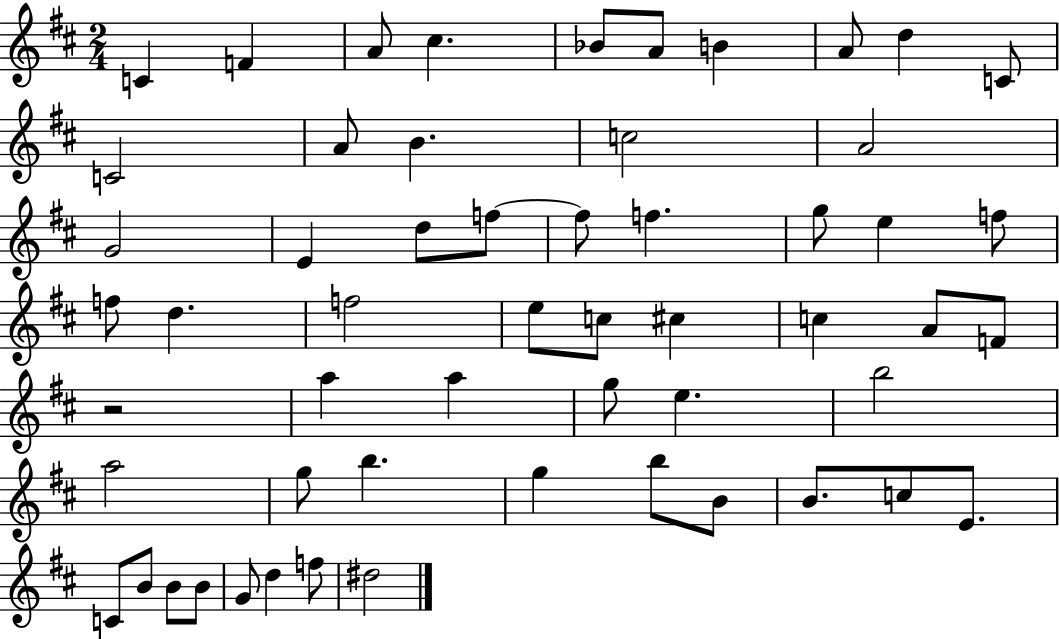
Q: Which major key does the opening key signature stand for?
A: D major